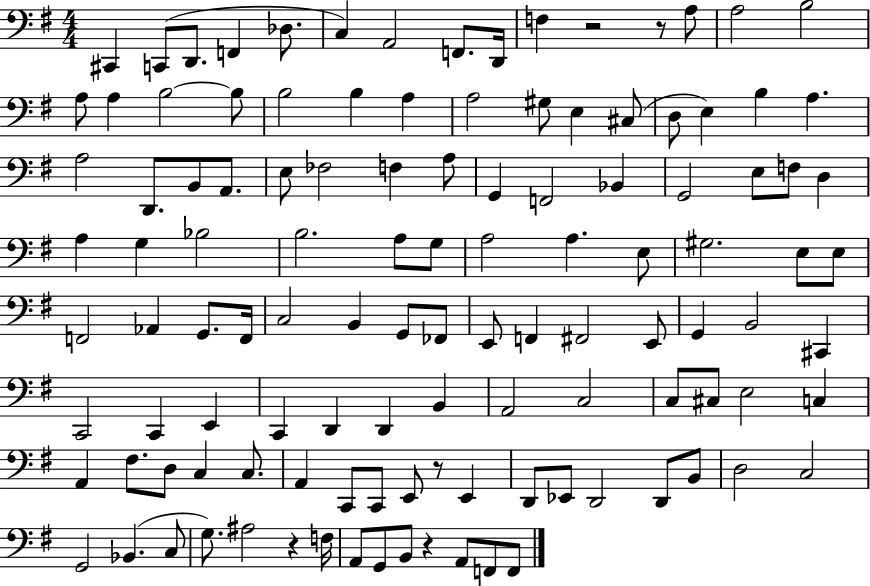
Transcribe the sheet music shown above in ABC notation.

X:1
T:
M:4/4
L:1/8
K:G clef=bass
^C,,2 (=C,, D,,3/2 =F,,2 _D,3/2 | C,2) A,,4 =F,,3/2 D,,/2 | =F,2 z4 z A, | A,4 B,4 |
A, A,2 B,4- B, | B,4 B,2 A,2 | A,4 ^G, E,2 (^C, | D, E,2) B,2 A,3 |
A,4 D,,3/2 B,, A,,3/2 | E, _F,4 =F,2 A, | G,,2 =F,,4 _B,,2 | G,,4 E, =F, D,2 |
A,2 G,2 _B,4 | B,6 A, G, | A,4 A,3 E, | ^G,6 E, E, |
=F,,4 _A,,2 G,,3/2 =F,,/2 | C,4 B,,2 G,, _F,, | E,, =F,,2 ^F,,4 E,, | G,,2 B,,4 ^C,,2 |
C,,4 C,,2 E,,2 | C,,2 D,,2 D,,2 B,,2 | A,,4 C,4 | C, ^C, E,4 =C,2 |
A,,2 F,3/2 D, C,2 C,3/2 | A,,2 C,, C,, E,, z E,,2 | D,, _E,, D,,4 D,, B,, | D,4 C,4 |
G,,4 (_B,,3 C, | G,3/2) ^A,4 z2 =F,/2 | A,, G,, B,, z2 A,, =F,, =F,, |]